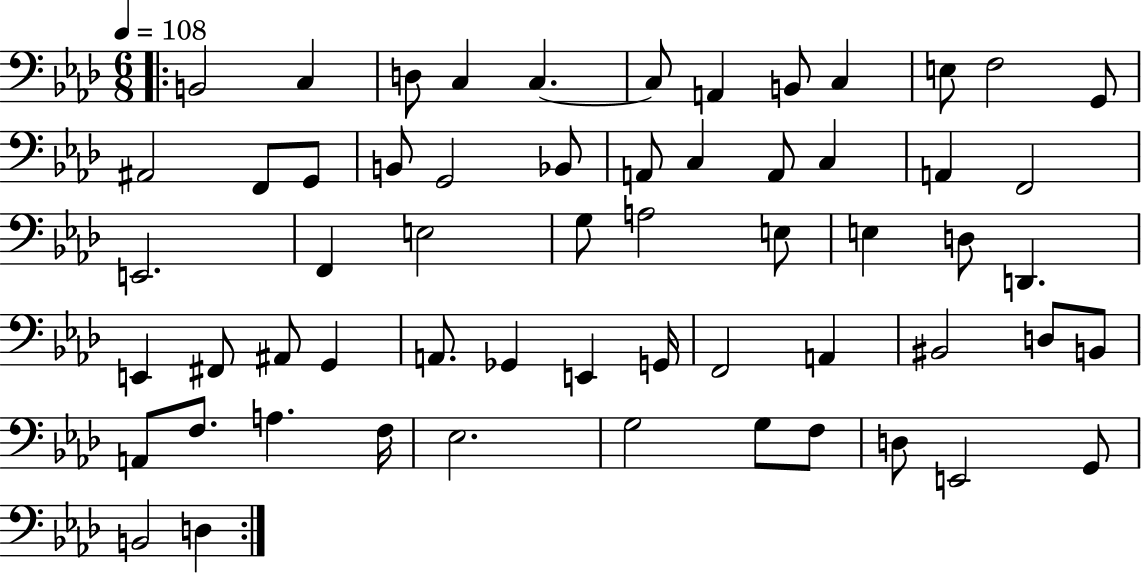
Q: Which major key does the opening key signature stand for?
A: Ab major